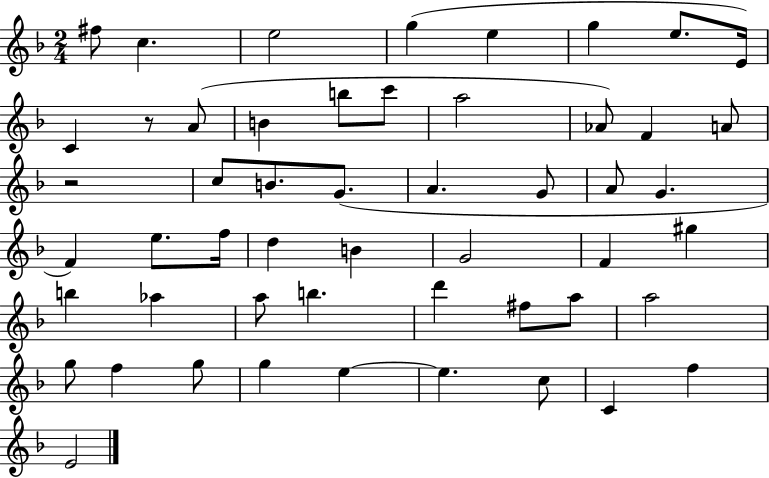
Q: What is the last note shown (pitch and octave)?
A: E4